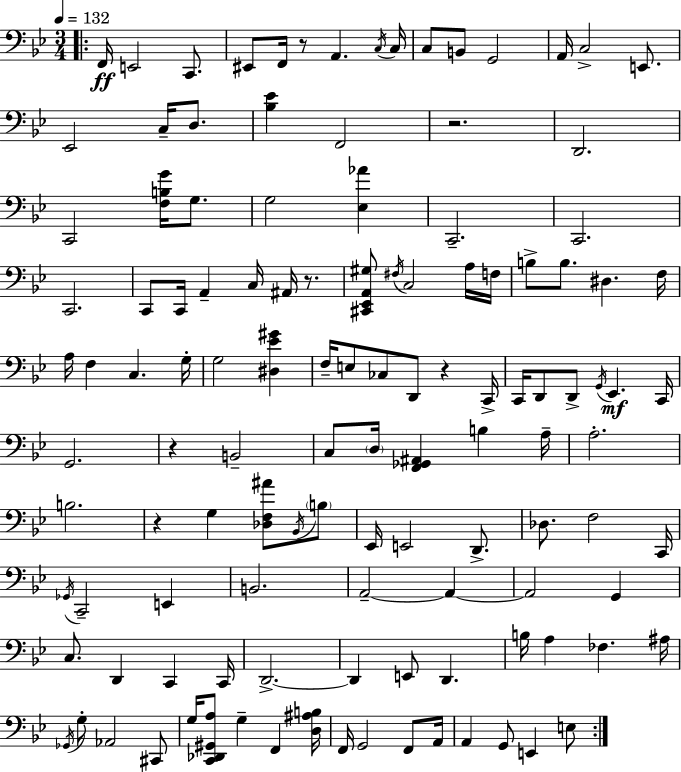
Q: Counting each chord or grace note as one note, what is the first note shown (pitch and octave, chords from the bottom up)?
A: F2